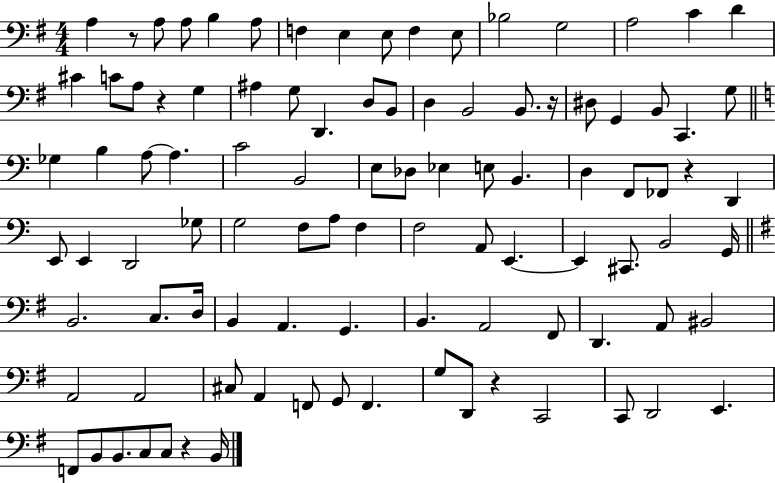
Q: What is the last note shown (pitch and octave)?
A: B2